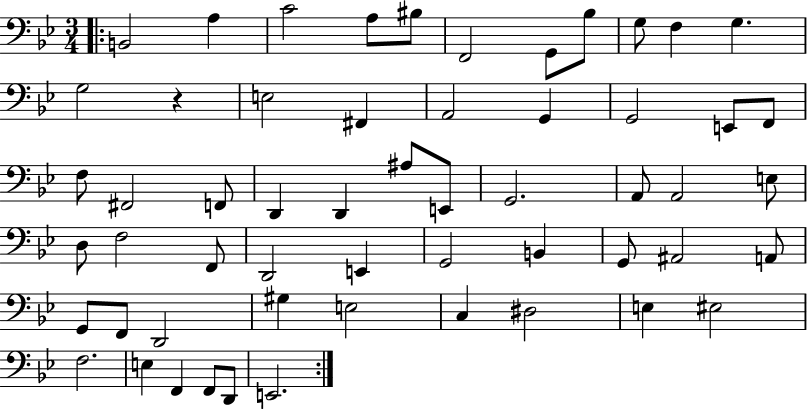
X:1
T:
M:3/4
L:1/8
K:Bb clef=bass
|: =B,,4 A,2 | C4 A, ^B, | F,,4 G,, B, | G, F,2 G,3 |
G,4 z2 | =E,4 ^F,,2 | A,,4 G,,2 | G,,4 =E,, F,, |
F, ^F,,4 =F,, | D,,2 D,,2 ^A, =E,, | G,,6 | A,, A,,4 =E, |
D, F,4 F,, | D,,4 =E,,2 | G,,4 =B,,2 | G,, ^A,,4 =A,, |
G,, F,, D,,4 | ^G,2 =E,4 | C,2 ^D,4 | =E,2 ^E,4 |
F,6 | =E,2 F,,2 F,, D,, | =E,,6 :|